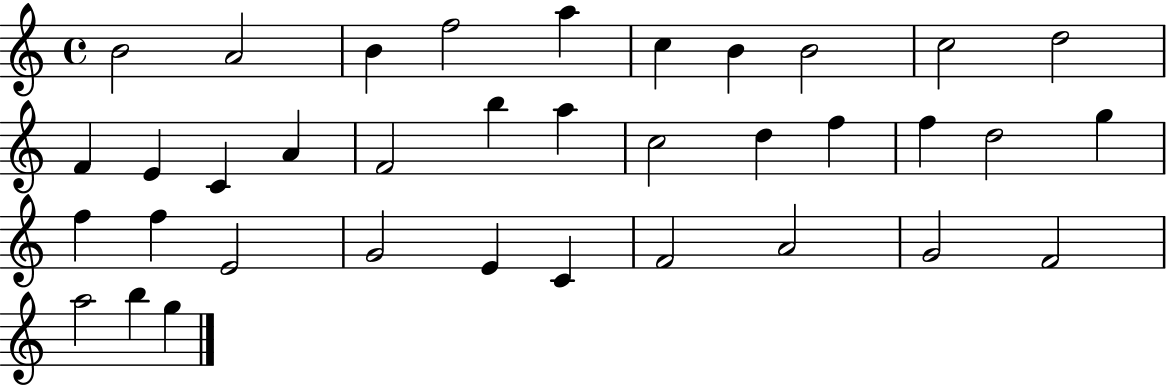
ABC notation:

X:1
T:
M:C
L:1/8
K:C
B4 A4 | B2 f4 a2 | c2 B2 B4 | c4 d4 |
F2 E2 C2 A2 | F4 b2 a2 | c4 d2 f2 | f2 d4 g2 |
f2 f2 E4 | G4 E2 C2 | F4 A4 | G4 F4 |
a4 b2 g2 |]